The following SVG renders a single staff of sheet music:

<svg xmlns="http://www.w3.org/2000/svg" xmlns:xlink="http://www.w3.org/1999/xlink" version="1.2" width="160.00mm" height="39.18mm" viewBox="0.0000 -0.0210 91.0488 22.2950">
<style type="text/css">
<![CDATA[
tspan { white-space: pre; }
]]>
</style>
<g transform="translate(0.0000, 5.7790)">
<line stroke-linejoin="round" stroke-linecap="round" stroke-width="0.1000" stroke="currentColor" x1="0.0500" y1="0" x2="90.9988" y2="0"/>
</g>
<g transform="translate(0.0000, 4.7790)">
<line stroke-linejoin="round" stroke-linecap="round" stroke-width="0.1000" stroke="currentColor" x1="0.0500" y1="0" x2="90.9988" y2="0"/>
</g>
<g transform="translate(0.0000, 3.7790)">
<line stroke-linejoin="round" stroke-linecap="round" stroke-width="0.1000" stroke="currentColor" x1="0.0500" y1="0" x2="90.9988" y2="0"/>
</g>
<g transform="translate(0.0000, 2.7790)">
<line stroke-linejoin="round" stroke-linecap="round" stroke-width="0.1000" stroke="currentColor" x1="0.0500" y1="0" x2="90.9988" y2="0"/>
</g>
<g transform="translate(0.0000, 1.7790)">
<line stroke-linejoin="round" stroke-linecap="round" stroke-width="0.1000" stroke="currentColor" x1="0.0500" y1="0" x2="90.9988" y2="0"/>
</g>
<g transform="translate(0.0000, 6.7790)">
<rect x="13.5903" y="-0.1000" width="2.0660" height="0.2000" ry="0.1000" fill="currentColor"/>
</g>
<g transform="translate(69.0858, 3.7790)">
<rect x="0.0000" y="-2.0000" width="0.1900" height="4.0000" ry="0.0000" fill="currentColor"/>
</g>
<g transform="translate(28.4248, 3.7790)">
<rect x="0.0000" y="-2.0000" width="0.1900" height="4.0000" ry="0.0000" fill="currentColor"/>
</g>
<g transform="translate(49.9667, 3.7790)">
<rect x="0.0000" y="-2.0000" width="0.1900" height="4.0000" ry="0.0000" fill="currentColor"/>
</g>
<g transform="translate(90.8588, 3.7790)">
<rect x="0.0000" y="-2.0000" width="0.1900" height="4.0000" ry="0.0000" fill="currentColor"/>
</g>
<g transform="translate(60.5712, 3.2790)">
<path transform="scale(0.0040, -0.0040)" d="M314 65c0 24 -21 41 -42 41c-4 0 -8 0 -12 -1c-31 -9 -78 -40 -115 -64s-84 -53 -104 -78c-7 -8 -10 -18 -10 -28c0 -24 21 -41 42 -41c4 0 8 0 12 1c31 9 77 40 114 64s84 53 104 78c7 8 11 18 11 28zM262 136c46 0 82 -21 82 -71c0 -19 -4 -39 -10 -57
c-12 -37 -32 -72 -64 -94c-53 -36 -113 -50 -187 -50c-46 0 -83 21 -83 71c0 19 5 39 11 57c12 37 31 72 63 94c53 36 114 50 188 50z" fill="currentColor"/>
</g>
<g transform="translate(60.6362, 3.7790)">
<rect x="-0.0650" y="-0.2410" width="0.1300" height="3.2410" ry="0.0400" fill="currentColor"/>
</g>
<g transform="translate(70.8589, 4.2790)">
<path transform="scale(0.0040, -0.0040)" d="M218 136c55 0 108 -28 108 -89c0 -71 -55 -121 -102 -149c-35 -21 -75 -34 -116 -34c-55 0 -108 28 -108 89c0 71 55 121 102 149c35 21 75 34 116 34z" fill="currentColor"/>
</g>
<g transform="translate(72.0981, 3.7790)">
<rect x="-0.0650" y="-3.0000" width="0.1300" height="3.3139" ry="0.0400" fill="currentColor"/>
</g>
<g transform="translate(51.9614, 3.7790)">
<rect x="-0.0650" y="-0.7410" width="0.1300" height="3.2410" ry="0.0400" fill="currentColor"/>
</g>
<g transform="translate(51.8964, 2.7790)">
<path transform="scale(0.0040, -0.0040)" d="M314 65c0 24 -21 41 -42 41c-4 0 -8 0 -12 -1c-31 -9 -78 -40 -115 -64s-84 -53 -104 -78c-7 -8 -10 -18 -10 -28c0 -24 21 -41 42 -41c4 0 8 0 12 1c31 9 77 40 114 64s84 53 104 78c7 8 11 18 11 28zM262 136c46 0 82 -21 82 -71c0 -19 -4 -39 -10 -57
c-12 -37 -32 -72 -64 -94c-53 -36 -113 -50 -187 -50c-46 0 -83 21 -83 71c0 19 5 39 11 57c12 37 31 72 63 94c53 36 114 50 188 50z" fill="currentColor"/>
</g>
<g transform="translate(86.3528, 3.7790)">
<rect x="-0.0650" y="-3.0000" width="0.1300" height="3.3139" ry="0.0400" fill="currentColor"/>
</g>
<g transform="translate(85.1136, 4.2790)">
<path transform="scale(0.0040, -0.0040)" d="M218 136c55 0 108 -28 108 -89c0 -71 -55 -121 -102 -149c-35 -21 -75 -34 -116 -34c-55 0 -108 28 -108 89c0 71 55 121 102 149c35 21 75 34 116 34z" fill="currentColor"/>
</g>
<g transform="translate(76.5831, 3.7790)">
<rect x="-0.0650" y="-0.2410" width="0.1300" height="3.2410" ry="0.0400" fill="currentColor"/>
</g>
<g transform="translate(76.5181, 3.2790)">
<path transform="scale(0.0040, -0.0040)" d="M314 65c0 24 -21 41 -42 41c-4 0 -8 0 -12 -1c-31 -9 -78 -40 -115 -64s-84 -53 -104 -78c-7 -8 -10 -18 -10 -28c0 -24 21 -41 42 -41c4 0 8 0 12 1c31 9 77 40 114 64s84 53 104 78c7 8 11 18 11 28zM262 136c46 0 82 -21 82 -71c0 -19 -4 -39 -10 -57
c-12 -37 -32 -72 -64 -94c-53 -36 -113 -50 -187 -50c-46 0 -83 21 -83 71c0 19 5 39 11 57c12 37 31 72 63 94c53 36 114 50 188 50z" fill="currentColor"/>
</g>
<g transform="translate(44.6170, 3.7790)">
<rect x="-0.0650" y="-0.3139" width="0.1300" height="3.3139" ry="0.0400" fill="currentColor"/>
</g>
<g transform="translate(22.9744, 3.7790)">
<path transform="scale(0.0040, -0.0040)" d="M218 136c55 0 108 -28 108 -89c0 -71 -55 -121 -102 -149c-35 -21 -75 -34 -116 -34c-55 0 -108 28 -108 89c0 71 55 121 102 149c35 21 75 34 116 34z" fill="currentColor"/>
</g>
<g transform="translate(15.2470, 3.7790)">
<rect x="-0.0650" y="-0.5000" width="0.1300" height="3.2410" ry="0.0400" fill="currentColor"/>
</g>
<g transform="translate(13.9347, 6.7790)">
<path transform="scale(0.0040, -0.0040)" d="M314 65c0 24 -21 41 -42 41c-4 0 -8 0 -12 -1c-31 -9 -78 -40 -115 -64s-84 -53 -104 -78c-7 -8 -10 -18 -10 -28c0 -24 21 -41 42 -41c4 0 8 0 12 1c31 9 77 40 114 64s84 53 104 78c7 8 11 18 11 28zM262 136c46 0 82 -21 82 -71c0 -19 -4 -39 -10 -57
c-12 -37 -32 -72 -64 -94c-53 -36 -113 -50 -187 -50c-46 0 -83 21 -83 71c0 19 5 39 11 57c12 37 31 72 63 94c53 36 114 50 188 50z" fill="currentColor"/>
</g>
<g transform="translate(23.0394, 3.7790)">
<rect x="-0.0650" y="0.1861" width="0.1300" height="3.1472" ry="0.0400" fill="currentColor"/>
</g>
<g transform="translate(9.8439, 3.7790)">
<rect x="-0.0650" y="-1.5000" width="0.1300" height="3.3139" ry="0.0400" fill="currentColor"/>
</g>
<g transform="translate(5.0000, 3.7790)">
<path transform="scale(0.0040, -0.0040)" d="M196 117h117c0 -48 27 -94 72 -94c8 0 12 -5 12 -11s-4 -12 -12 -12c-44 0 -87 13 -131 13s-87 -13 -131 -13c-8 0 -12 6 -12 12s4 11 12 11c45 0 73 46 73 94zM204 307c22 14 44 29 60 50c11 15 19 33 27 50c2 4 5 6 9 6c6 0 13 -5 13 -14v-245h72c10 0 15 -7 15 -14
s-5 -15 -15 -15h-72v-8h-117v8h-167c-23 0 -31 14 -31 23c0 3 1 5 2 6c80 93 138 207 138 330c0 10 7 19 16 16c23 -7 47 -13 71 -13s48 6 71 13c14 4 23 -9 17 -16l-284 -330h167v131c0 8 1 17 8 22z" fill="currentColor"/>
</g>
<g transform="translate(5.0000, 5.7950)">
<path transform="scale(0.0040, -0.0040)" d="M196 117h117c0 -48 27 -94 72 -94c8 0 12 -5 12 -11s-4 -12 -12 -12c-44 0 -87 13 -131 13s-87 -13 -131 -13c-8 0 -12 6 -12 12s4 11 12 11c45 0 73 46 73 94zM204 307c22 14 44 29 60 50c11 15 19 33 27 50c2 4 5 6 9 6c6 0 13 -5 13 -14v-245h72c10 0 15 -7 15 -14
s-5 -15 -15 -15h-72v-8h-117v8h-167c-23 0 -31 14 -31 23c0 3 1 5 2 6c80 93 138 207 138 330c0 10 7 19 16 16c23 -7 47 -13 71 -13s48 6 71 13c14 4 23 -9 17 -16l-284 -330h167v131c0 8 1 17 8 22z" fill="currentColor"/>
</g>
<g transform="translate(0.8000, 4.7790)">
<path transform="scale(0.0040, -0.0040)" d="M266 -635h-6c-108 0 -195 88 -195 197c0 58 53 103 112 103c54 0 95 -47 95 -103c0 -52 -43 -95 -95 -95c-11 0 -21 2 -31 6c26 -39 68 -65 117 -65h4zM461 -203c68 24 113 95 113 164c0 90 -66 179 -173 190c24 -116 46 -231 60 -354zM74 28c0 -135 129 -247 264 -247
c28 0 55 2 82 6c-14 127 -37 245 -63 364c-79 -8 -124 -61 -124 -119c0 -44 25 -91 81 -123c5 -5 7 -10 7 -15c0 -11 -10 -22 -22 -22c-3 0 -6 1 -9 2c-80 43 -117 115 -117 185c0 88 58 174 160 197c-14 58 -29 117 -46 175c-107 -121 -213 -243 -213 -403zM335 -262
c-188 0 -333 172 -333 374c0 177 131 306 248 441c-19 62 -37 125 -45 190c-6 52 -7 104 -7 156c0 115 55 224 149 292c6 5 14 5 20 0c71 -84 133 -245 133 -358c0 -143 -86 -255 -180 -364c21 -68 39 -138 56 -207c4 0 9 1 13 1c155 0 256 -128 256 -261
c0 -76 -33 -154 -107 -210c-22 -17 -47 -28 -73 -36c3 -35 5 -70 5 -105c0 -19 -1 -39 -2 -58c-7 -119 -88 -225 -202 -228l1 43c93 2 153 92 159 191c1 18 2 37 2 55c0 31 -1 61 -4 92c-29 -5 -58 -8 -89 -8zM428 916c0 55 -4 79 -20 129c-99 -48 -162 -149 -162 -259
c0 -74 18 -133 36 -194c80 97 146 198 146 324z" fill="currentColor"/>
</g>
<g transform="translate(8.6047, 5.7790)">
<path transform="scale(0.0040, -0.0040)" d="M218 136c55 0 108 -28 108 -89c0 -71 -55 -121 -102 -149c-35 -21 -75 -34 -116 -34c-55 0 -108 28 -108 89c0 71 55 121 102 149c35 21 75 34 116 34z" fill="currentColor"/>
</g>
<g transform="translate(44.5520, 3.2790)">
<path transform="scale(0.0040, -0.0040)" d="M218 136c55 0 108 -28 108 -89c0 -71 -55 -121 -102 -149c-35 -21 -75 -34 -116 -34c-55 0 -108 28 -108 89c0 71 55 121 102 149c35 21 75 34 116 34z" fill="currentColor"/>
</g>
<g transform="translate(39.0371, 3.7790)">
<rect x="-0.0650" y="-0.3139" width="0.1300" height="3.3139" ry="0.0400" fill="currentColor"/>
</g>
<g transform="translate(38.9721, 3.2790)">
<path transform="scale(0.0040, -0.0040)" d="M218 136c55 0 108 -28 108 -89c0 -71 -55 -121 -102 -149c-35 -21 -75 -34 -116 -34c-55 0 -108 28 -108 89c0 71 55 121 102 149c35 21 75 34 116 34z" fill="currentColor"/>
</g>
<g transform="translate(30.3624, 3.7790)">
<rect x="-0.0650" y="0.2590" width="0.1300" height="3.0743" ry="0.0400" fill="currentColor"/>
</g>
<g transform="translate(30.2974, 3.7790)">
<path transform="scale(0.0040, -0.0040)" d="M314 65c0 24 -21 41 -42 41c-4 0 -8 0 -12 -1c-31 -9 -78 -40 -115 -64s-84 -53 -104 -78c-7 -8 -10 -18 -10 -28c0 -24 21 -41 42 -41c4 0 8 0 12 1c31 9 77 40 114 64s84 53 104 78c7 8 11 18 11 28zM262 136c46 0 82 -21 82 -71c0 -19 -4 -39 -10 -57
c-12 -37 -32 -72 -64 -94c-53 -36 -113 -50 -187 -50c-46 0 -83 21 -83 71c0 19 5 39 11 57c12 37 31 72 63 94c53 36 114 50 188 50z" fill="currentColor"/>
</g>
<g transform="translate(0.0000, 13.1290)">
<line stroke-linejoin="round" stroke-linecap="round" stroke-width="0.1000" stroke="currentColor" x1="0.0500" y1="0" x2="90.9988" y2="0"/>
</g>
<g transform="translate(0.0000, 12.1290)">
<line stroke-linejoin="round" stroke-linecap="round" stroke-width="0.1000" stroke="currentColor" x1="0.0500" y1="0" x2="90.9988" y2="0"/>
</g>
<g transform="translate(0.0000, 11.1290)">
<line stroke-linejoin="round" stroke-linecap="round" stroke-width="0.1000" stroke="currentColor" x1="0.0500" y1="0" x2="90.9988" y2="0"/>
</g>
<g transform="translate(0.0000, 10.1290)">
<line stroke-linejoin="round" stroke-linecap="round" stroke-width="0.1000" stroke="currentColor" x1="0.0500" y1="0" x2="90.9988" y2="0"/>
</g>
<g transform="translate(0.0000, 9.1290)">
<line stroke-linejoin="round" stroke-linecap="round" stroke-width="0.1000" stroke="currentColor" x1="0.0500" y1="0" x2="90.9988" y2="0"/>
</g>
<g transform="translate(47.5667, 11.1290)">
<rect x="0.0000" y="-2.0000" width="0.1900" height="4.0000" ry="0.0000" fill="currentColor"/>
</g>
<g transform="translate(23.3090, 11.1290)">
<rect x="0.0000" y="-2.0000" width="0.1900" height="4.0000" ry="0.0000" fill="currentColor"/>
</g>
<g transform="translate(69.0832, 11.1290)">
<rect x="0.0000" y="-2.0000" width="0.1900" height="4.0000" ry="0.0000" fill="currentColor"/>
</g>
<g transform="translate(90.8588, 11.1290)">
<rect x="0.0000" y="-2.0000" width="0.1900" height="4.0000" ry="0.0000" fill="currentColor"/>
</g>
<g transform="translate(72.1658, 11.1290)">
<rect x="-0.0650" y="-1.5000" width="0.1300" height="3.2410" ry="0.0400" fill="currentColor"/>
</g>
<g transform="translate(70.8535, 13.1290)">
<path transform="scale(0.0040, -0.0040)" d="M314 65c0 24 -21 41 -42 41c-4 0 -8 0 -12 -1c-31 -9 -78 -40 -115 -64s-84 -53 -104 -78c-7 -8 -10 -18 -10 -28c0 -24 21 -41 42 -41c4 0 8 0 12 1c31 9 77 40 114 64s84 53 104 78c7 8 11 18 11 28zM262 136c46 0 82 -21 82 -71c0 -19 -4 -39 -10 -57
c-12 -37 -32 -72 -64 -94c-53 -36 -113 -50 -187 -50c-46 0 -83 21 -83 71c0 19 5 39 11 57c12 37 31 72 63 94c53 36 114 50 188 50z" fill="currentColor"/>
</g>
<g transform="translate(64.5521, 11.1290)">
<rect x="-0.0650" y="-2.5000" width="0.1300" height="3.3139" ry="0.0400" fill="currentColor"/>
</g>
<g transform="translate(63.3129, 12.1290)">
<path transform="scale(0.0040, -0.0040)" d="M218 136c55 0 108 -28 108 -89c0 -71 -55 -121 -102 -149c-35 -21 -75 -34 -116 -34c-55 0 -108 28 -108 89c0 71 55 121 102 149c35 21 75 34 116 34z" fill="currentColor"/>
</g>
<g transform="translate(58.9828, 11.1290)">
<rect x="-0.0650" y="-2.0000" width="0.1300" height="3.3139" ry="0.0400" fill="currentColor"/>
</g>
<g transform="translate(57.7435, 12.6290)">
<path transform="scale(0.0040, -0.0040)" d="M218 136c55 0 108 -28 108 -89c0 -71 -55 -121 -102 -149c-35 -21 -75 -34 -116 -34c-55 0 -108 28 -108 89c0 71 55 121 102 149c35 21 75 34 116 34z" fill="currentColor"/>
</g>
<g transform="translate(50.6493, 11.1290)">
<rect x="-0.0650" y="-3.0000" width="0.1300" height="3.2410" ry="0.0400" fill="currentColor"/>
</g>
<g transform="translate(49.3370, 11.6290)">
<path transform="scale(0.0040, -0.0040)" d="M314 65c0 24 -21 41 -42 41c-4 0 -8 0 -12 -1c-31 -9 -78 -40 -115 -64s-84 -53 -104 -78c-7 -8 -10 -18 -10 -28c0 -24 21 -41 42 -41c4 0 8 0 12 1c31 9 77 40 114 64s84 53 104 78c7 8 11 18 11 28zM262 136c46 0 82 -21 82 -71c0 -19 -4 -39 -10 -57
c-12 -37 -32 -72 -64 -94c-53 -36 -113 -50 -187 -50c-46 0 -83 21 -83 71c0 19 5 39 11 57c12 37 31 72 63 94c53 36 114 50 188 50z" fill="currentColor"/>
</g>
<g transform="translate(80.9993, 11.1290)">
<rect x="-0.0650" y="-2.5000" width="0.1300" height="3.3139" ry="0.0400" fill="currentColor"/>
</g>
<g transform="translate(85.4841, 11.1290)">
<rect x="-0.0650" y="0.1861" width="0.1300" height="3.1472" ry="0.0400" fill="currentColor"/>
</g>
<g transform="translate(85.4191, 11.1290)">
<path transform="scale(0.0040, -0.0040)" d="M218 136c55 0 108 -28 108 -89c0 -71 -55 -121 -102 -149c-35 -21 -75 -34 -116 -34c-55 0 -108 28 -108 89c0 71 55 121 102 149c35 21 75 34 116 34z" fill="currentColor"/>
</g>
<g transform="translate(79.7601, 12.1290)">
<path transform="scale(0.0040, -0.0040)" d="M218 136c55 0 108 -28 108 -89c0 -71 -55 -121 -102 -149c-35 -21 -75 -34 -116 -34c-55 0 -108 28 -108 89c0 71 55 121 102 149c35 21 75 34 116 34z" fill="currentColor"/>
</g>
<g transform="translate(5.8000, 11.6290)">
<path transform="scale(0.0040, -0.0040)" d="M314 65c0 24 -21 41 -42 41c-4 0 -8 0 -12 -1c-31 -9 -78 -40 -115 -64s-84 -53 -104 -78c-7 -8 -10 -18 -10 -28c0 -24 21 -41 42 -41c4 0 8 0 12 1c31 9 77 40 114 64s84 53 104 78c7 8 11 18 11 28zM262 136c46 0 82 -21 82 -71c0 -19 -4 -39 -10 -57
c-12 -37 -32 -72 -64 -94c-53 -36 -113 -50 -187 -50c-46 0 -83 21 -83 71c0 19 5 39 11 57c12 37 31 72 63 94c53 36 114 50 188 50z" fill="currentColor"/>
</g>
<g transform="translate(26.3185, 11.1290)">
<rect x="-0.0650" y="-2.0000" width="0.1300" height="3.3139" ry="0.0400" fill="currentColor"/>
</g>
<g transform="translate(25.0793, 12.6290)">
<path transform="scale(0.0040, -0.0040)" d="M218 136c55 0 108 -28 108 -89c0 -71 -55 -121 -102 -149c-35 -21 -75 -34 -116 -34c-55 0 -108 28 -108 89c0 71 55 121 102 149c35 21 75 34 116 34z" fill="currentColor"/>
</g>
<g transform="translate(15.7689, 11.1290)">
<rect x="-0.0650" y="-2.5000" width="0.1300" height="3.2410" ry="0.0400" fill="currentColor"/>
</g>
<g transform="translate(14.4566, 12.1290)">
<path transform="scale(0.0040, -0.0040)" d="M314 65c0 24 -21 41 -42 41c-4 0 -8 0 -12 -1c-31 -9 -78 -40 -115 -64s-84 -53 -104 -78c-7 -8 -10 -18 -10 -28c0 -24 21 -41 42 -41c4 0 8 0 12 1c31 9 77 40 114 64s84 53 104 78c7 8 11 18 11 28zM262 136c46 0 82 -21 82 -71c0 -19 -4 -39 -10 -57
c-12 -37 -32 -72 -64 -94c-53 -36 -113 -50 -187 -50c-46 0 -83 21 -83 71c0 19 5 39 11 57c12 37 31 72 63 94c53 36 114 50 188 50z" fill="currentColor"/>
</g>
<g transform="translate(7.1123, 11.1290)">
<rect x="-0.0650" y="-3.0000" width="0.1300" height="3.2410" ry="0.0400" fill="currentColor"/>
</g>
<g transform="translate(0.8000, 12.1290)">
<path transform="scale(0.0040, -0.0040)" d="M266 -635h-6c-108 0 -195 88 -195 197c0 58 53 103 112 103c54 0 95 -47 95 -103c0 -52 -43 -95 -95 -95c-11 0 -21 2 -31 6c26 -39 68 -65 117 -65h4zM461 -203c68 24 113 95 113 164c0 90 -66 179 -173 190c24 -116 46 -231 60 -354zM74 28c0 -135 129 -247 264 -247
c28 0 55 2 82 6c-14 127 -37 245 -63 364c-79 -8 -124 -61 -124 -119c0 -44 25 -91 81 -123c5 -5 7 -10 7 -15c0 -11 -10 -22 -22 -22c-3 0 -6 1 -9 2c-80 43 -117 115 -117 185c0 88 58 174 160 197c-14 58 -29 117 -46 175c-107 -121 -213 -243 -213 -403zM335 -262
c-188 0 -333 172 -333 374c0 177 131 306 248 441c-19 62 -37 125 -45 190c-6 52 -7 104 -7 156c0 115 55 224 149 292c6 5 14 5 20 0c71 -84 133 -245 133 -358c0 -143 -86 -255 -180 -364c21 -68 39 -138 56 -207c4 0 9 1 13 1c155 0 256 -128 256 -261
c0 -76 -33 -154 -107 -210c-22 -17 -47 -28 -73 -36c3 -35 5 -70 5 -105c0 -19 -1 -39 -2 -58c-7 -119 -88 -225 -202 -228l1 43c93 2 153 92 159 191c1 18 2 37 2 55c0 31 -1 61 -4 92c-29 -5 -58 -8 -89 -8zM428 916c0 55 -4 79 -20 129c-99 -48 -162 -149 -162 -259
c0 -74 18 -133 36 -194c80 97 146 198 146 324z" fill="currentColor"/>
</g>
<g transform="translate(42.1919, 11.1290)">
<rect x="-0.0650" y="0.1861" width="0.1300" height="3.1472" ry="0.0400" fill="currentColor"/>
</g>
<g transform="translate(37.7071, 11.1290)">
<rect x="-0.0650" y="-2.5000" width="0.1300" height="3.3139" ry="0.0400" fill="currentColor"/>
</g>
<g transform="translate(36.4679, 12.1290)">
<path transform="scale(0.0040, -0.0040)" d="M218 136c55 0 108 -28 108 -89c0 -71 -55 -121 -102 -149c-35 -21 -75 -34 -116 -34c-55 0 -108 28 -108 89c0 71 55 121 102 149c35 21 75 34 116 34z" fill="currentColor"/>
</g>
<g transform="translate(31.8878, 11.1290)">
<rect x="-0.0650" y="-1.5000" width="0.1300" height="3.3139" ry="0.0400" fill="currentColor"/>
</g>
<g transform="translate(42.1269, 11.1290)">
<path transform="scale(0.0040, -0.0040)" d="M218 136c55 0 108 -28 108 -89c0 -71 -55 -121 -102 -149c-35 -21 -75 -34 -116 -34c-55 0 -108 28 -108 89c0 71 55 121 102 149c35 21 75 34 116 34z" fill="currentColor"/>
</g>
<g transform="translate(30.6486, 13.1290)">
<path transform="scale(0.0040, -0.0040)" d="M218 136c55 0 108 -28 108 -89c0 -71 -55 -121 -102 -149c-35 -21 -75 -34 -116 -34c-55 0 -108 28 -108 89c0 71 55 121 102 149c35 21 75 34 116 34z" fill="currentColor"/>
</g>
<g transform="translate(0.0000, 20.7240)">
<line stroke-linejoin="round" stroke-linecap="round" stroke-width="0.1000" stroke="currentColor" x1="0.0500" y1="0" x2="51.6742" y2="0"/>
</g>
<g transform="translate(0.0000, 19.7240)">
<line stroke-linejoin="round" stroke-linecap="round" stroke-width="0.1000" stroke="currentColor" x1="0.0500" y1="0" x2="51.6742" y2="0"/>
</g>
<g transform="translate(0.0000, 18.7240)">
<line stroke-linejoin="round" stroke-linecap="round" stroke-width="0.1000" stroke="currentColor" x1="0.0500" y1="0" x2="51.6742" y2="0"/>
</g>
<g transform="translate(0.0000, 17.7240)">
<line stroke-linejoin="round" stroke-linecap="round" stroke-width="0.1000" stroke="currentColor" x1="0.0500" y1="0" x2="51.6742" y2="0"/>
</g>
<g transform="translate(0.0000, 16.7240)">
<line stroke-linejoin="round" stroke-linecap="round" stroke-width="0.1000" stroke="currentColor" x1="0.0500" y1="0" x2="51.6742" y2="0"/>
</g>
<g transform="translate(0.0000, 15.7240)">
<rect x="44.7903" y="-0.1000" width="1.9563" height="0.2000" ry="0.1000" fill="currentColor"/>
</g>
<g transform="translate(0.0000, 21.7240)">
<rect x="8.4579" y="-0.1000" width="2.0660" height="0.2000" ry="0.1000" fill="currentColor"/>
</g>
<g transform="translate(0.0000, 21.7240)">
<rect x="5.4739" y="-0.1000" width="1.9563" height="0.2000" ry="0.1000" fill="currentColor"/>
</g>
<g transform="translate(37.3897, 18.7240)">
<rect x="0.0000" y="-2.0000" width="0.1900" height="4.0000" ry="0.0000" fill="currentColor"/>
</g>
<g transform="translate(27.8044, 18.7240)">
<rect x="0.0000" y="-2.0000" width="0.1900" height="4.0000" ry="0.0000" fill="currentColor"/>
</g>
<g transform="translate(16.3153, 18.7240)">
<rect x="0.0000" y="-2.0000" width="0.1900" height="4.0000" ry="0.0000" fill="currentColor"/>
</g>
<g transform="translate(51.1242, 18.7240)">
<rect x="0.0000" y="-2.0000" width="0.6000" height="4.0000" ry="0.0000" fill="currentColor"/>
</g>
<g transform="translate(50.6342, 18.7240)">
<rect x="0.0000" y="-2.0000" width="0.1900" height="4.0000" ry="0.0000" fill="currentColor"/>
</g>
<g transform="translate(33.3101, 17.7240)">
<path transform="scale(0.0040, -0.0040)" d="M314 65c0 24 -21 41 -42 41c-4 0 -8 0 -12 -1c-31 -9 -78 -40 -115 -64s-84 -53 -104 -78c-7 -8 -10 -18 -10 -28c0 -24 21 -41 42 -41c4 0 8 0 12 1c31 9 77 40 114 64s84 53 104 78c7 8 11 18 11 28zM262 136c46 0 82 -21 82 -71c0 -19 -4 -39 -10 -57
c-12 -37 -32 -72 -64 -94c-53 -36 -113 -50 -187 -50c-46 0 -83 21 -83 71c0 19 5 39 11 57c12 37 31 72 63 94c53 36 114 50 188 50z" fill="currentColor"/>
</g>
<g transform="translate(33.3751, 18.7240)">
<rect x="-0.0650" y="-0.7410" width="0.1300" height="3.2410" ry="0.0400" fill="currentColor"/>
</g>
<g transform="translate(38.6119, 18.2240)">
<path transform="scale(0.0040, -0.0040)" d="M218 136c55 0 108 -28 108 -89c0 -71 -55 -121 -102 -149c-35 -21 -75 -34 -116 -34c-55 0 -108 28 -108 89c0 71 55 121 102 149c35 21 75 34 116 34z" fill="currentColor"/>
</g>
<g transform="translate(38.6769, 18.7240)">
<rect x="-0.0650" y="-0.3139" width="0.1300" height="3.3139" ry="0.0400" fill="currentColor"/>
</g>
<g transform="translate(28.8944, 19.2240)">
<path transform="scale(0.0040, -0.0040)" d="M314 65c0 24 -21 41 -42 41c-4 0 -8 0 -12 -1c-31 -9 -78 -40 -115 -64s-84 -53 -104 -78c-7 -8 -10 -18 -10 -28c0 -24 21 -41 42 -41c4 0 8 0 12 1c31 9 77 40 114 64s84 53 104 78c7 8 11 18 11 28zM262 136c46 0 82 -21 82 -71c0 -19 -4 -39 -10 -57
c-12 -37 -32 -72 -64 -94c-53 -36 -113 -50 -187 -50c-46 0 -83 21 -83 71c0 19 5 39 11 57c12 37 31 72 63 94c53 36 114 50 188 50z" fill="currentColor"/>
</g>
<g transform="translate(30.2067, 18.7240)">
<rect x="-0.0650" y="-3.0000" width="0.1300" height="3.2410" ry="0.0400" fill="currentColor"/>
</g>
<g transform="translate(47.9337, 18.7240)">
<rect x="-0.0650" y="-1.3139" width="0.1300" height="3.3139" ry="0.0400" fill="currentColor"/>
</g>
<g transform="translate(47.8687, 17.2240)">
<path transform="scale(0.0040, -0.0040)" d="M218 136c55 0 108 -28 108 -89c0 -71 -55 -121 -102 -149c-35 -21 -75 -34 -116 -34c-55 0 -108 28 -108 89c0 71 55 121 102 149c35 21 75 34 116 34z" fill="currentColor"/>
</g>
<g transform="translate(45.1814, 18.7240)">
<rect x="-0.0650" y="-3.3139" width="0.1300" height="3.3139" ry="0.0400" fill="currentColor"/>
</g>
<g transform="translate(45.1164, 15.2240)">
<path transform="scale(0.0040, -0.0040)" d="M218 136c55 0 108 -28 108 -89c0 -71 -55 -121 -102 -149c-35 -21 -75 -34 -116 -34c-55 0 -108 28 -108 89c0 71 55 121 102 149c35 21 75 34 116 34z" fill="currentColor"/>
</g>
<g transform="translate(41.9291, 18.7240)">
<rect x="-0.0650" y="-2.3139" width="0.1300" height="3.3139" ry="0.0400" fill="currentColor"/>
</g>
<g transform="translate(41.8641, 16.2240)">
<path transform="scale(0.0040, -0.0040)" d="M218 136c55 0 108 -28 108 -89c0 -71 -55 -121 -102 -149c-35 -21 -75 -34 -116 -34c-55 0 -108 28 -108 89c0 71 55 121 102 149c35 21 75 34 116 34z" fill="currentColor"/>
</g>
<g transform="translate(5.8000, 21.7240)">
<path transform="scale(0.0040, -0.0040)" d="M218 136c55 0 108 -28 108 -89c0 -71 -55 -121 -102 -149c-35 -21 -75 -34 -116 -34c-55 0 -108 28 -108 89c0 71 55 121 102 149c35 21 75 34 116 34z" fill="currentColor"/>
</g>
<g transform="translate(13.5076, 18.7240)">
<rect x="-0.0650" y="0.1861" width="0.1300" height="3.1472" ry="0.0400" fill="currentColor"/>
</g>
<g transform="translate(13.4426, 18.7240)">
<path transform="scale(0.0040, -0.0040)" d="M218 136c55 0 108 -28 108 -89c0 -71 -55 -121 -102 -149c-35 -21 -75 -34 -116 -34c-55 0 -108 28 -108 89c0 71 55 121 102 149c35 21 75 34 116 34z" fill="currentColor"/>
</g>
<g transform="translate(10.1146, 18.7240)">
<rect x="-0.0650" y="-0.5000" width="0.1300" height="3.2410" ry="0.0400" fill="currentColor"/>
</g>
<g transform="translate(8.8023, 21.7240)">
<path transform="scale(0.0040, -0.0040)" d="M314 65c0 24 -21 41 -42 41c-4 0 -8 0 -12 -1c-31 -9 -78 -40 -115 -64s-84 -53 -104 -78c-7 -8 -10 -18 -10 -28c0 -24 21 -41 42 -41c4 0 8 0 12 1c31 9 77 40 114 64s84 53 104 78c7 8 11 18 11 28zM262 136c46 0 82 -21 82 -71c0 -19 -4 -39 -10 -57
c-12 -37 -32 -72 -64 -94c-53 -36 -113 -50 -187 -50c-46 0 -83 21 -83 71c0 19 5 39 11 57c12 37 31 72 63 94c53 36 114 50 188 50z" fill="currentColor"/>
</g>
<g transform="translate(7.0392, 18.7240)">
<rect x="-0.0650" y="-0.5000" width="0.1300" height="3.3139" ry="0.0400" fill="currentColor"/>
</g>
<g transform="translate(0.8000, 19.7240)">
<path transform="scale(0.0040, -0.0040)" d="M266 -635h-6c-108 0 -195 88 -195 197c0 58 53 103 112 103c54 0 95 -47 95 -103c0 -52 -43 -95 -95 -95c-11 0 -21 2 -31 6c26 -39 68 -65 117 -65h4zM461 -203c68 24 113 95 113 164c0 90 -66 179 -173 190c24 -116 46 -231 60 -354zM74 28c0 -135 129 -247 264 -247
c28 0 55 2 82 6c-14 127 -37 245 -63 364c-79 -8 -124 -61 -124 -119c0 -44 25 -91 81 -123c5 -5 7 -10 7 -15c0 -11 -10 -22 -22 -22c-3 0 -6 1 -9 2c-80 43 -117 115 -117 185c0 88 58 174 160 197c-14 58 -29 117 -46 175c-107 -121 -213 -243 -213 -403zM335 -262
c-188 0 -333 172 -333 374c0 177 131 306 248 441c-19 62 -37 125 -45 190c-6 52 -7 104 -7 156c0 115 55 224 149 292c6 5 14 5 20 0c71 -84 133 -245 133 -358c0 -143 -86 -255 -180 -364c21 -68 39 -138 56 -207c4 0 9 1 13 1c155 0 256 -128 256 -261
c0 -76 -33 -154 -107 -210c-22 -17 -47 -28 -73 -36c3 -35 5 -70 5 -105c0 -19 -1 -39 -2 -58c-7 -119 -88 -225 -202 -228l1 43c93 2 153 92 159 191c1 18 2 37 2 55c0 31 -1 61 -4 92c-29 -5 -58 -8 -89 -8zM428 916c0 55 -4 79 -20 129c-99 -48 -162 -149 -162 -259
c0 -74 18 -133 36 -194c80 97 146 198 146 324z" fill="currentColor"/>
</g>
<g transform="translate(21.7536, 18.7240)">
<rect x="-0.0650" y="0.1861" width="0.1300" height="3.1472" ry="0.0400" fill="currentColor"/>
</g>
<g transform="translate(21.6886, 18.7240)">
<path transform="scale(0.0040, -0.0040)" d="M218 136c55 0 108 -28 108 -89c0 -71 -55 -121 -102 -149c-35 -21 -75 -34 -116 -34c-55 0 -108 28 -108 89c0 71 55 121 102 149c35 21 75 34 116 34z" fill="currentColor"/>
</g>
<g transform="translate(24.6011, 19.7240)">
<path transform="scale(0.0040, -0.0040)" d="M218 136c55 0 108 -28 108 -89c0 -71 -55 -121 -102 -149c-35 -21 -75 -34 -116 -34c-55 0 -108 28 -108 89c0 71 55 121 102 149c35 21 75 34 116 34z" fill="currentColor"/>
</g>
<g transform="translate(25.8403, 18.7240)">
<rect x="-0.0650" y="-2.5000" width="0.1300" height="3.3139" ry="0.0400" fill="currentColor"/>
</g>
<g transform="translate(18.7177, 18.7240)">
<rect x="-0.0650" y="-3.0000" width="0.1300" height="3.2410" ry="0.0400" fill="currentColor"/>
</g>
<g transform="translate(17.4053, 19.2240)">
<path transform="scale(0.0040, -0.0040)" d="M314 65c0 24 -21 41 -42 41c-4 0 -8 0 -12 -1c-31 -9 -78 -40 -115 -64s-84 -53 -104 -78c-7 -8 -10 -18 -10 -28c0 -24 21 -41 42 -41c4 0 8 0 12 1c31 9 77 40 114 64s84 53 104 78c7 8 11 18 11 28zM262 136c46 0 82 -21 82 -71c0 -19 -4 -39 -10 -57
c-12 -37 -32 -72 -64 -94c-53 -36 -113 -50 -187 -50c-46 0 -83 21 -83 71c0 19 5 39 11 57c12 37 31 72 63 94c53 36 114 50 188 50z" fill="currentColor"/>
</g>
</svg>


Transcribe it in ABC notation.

X:1
T:
M:4/4
L:1/8
K:C
E2 C4 B2 | B4 c2 c2 | d4 c4 | A2 c4 A2 |
A4 G4 | F2 E2 G2 B2 | A4 F2 G2 | E4 G2 B2 |
C2 C4 B2 | A4 B2 G2 | A4 d4 | c2 g2 b2 e2 |]